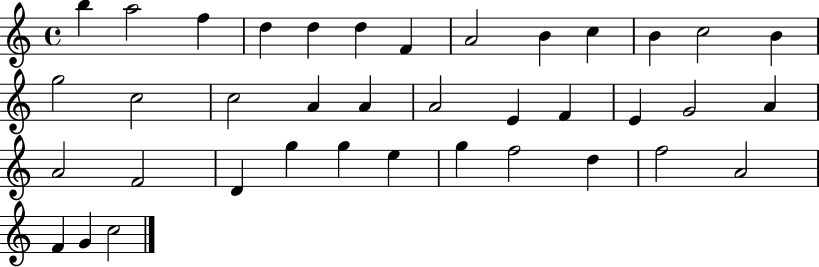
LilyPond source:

{
  \clef treble
  \time 4/4
  \defaultTimeSignature
  \key c \major
  b''4 a''2 f''4 | d''4 d''4 d''4 f'4 | a'2 b'4 c''4 | b'4 c''2 b'4 | \break g''2 c''2 | c''2 a'4 a'4 | a'2 e'4 f'4 | e'4 g'2 a'4 | \break a'2 f'2 | d'4 g''4 g''4 e''4 | g''4 f''2 d''4 | f''2 a'2 | \break f'4 g'4 c''2 | \bar "|."
}